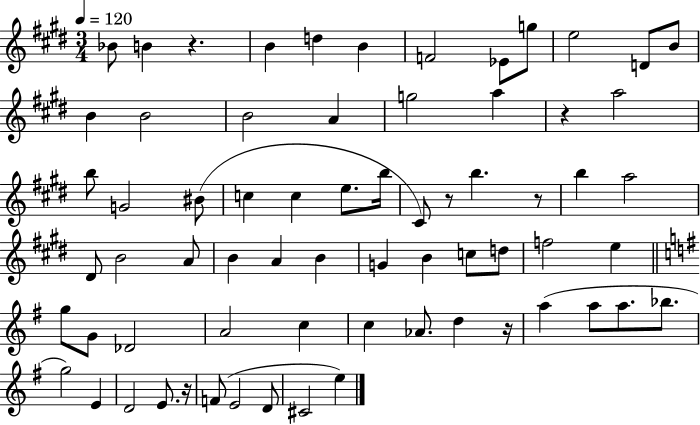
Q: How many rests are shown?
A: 6